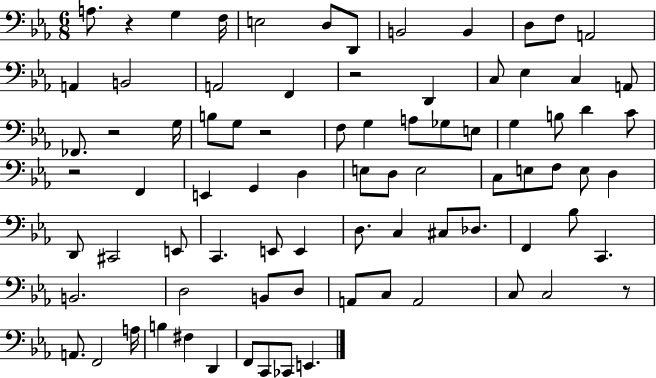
A3/e. R/q G3/q F3/s E3/h D3/e D2/e B2/h B2/q D3/e F3/e A2/h A2/q B2/h A2/h F2/q R/h D2/q C3/e Eb3/q C3/q A2/e Fb2/e. R/h G3/s B3/e G3/e R/h F3/e G3/q A3/e Gb3/e E3/e G3/q B3/e D4/q C4/e R/h F2/q E2/q G2/q D3/q E3/e D3/e E3/h C3/e E3/e F3/e E3/e D3/q D2/e C#2/h E2/e C2/q. E2/e E2/q D3/e. C3/q C#3/e Db3/e. F2/q Bb3/e C2/q. B2/h. D3/h B2/e D3/e A2/e C3/e A2/h C3/e C3/h R/e A2/e. F2/h A3/s B3/q F#3/q D2/q F2/e C2/e Cb2/e E2/q.